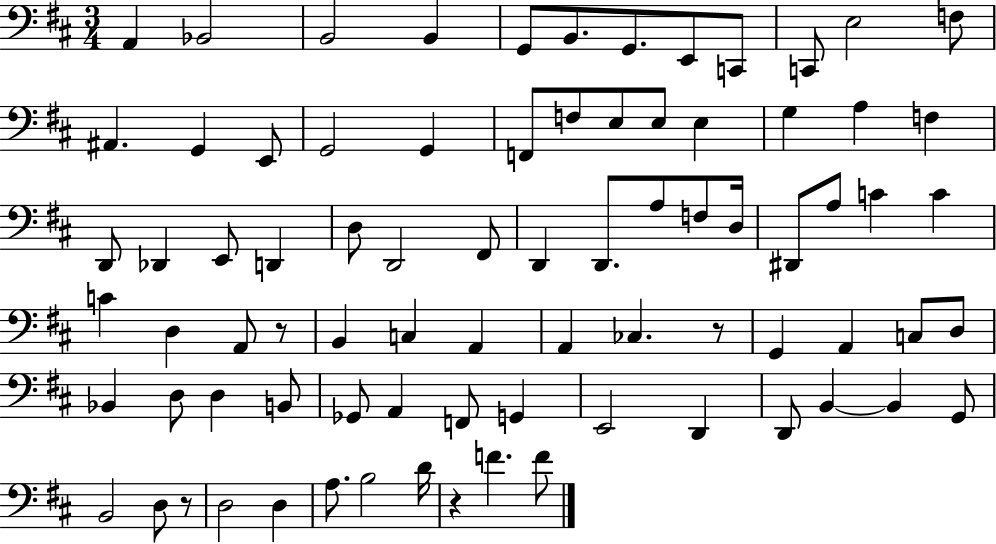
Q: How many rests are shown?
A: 4